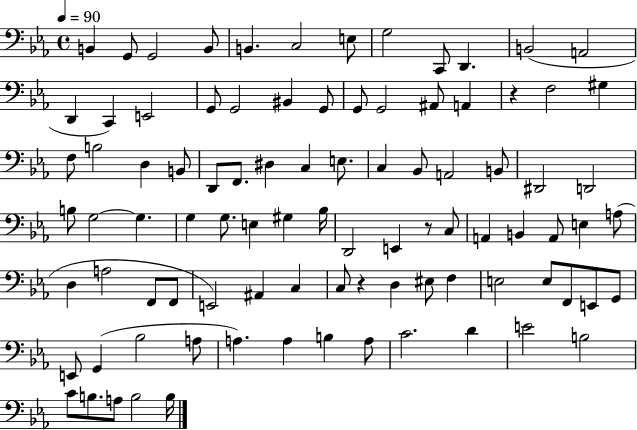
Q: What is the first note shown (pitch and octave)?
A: B2